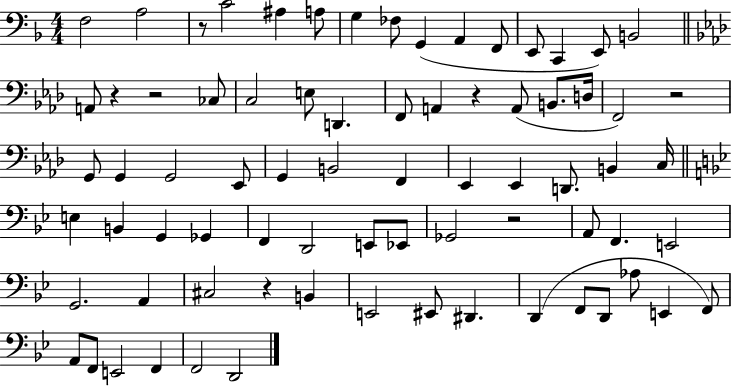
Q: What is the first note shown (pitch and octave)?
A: F3